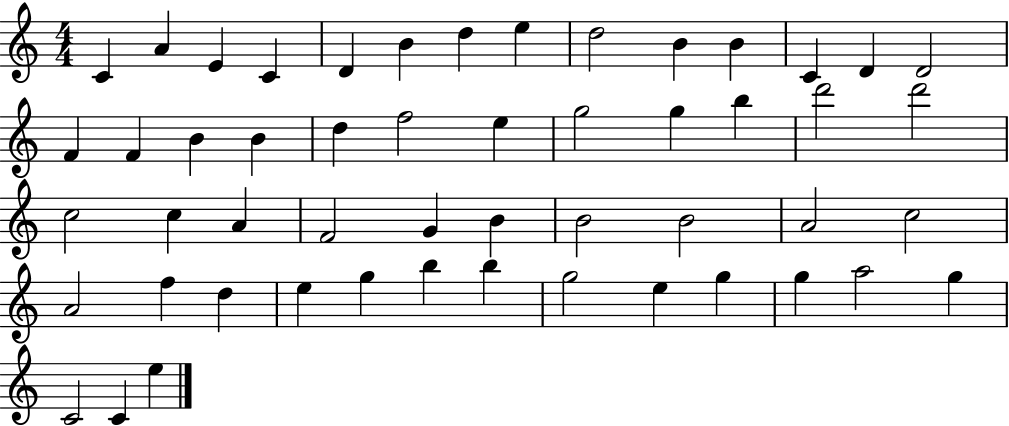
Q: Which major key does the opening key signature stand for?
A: C major